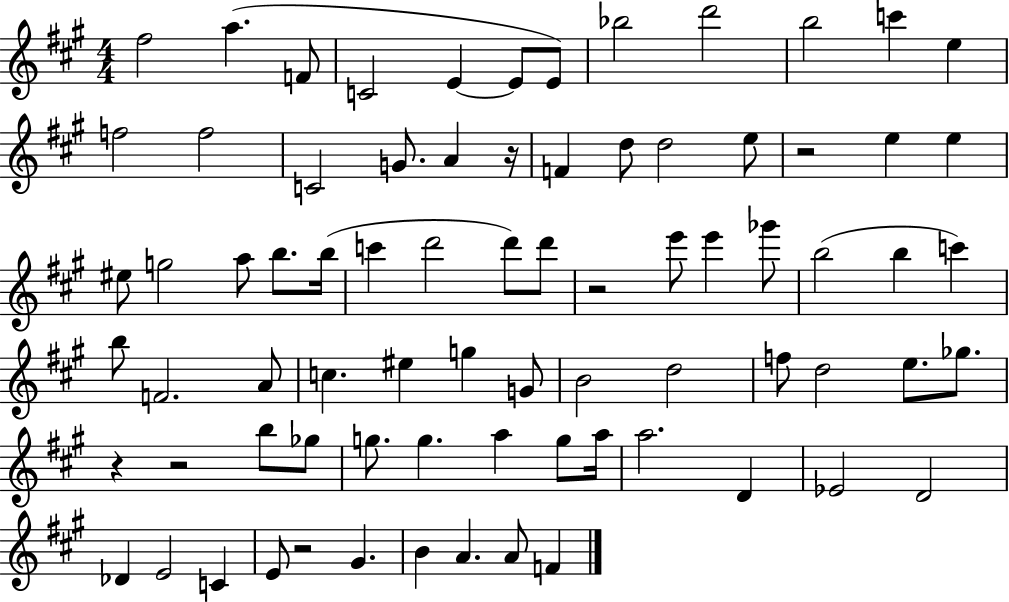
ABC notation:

X:1
T:
M:4/4
L:1/8
K:A
f4 (a3 =F | =C4 E2- E E) | _b4 d'4 | b4 =c'2 e2 |
=f4 =f4 | =C4 =G3/2 A2 z/2 | =F2 d d4 e | z4 e2 e2 |
^e =g4 a b3/2 (b/2 | =c'2 d'4 d') d' | z4 e' e'2 _g' | (b4 b2 =c'2) |
b =F6 A | =c3 ^e2 =g2 =G | B4 d4 | =f d4 e3/2 _g3/2 |
z2 z4 b _g | =g3/2 =g3 a2 =g a/2 | a6 D2 | _E4 D4 |
_D2 E4 =C2 | E z4 G3 | B2 A3 A =F2 |]